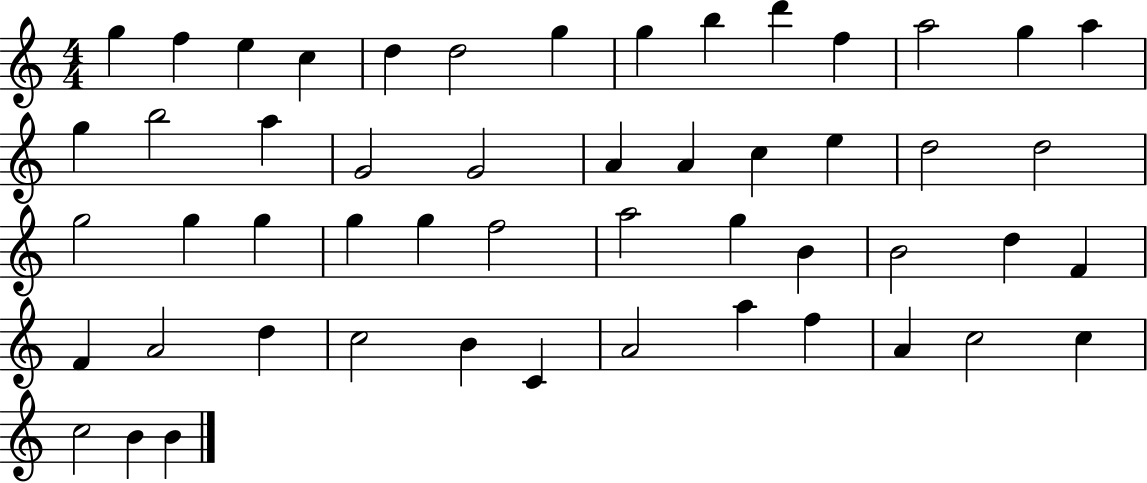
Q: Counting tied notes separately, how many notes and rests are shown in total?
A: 52